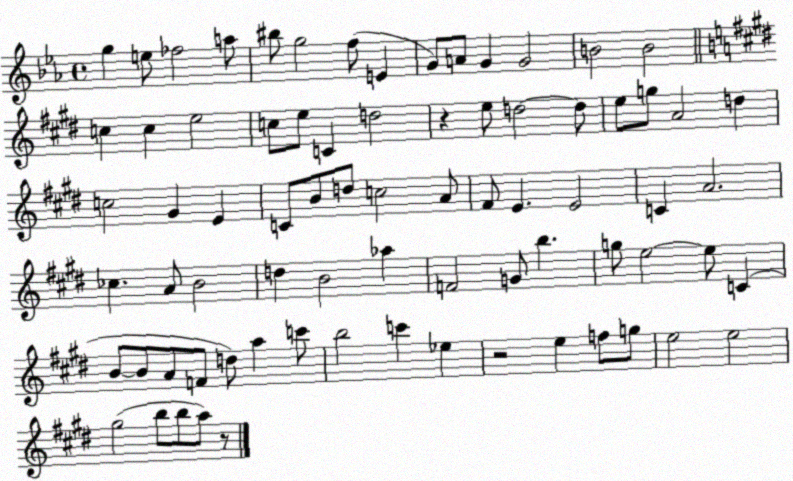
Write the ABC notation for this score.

X:1
T:
M:C
L:1/8
K:Eb
g2 =e _f4 =a | ^b g4 (f =E2 | G) =A G2 G4 | =B4 =B4 ||
K:E
=c2 =c2 e4 | =c e =C2 =d4 | z2 e =d4- =d | e =g A4 =d2 |
=c4 G2 E2 | =C B =d =c4 A | F E3 E4 | =C2 A6 |
_c3 A B4 | =d2 B4 _a2 | =F4 =G b3 | =g e4- e (=C2 |
B- B A =F =d) a2 =c' | b4 =c'2 _e2 | z4 e2 =f =g | e4 e4 |
(g4 b b a) z |]